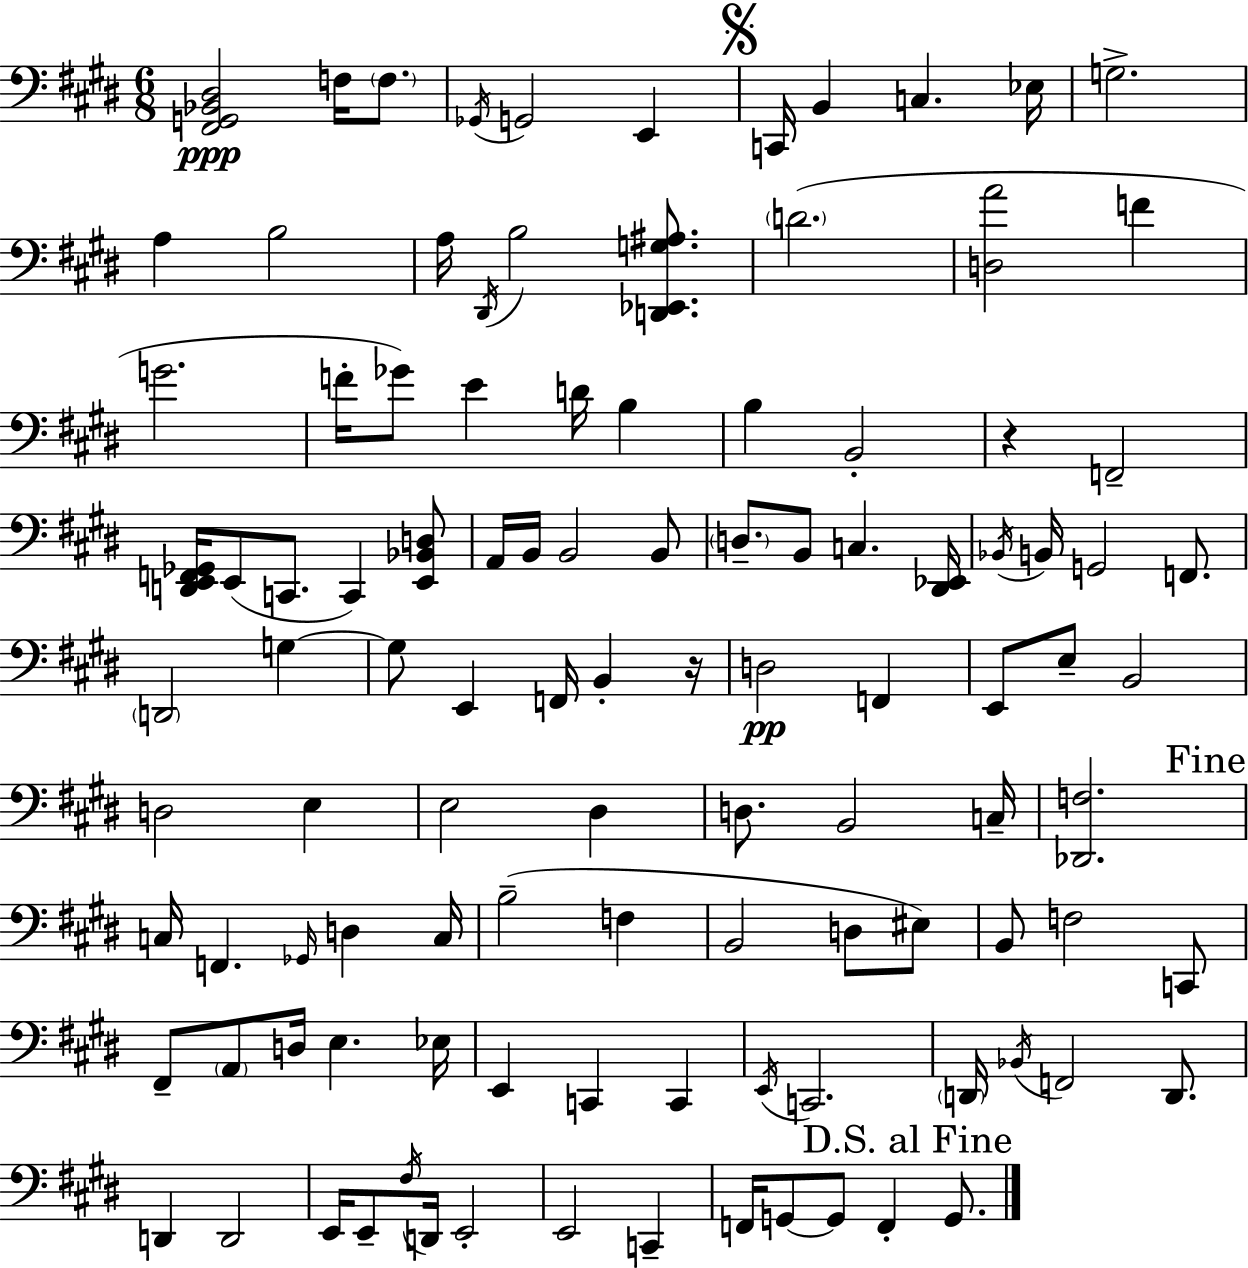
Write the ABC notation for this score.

X:1
T:
M:6/8
L:1/8
K:E clef=bass
!ppp![F,,=G,,_B,,D,]4 =F,/2 =F,3/2 | {/_G,,/2} =G,,4 E,,2 !segno!| =C,,/2 B,,2 =C,3 _E,/2 | !accent!=G,6 |
A,2 B,4 | A,/2 {/D,,/2} B,4 [=D,,_E,,=G,^A,]3/2 | (=D6 | [=D,A]4 =F2 |
=G6 | .=F/2 _G) E2 =D/2 B,2 | B,2 .B,,4 | z2 !tenuto!=F,,4 |
[=D,,E,,=F,,_G,,]/2 (E,, =C,,3/2 =C,,2) [E,,_B,,=D,] | A,,/2 B,,/2 B,,4 B,, | !tenuto!=D,3/2 B,, =C,3 [^D,,_E,,]/2 | {/_B,,/2} =B,,/2 =G,,4 =F,,3/2 |
=D,,4 =G,2- | =G, E,,2 =F,,/2 .B,,2 z/2 | !pp!=D,4 =F,,2 | E,, !tenuto!E, B,,4 |
=D,4 E,2 | E,4 D,2 | =D,3/2 B,,4 !tenuto!=C,/2 | [_D,,=F,]6 "^Fine"|
=C,/2 =F,,3 {_G,,/2} =D,2 =C,/2 | (!tenuto!B,4 =F,2 | B,,4 =D, ^E,) | B,, =F,4 =C,, |
!tenuto!F,, A,, =D,/2 E,3 _E,/2 | E,,2 =C,,2 =C,,2 | {/E,,/2} =C,,6 | =D,,/2 {/_B,,/2} =F,,4 =D,,3/2 |
=D,,2 =D,,4 | E,,/2 !tenuto!E,, {/F,/2} =D,,/2 .E,,4 | E,,4 !tenuto!=C,,2 | =F,,/2 =G,,- =G,, .=F,,2 =G,,3/2 "^D.S. al Fine"|]